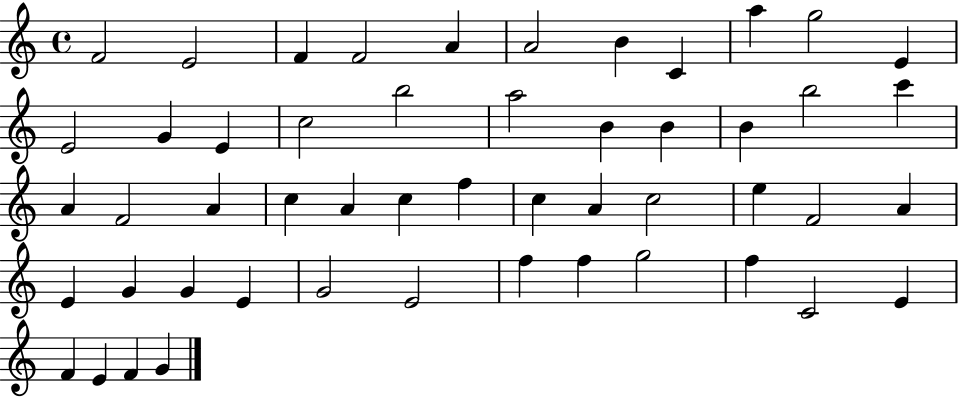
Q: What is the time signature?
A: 4/4